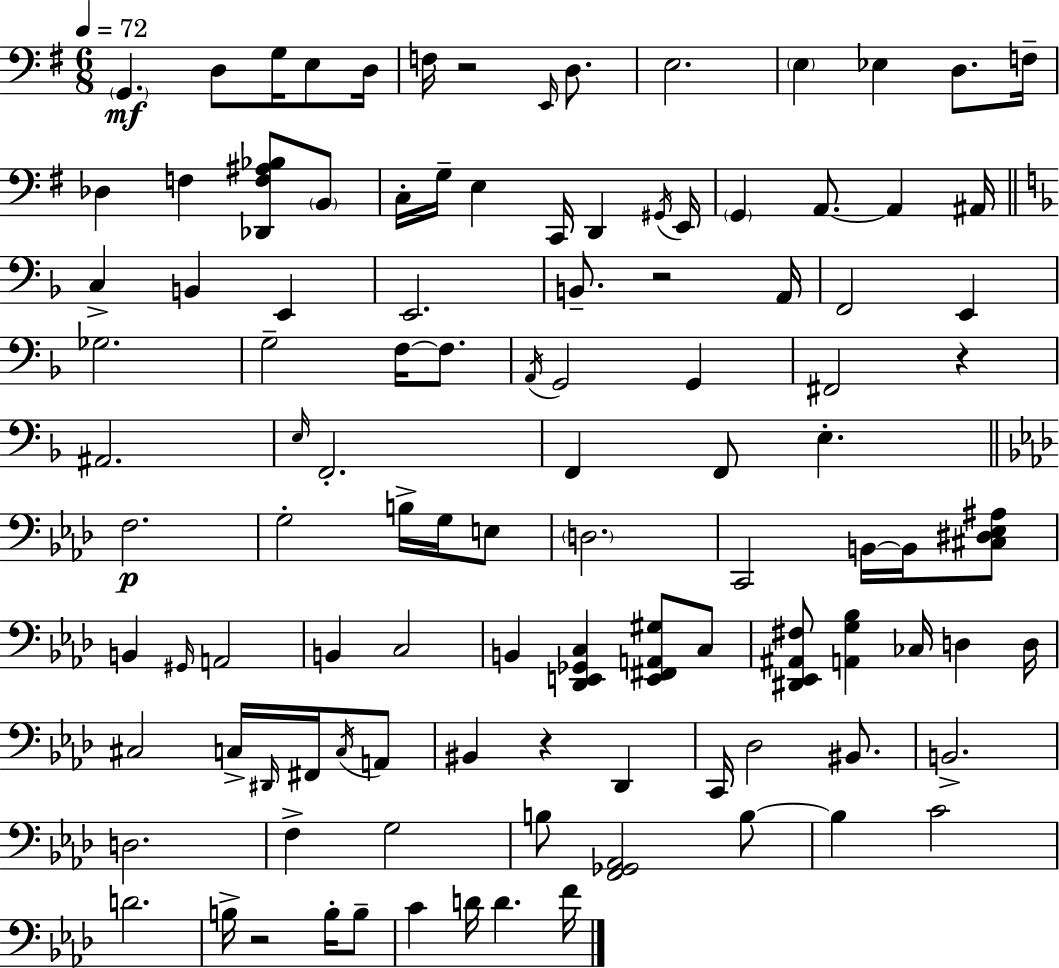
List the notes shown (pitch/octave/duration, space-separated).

G2/q. D3/e G3/s E3/e D3/s F3/s R/h {E2/s} D3/e. E3/h. E3/q Eb3/q D3/e. F3/s Db3/q F3/q [Db2,F3,A#3,Bb3]/e B2/e C3/s G3/s E3/q C2/s D2/q {G#2/s} E2/s G2/q A2/e. A2/q A#2/s C3/q B2/q E2/q E2/h. B2/e. R/h A2/s F2/h E2/q Gb3/h. G3/h F3/s F3/e. {A2/s} G2/h G2/q F#2/h R/q A#2/h. {E3/s} F2/h. F2/q F2/e E3/q. F3/h. G3/h B3/s G3/s E3/e D3/h. C2/h B2/s B2/s [C#3,D#3,Eb3,A#3]/e B2/q {G#2/s} A2/h B2/q C3/h B2/q [Db2,E2,Gb2,C3]/q [E2,F#2,A2,G#3]/e C3/e [D#2,Eb2,A#2,F#3]/e [A2,G3,Bb3]/q Cb3/s D3/q D3/s C#3/h C3/s {D#2/s} F#2/s {C3/s} A2/e B#2/q R/q Db2/q C2/s Db3/h B#2/e. B2/h. D3/h. F3/q G3/h B3/e [F2,Gb2,Ab2]/h B3/e B3/q C4/h D4/h. B3/s R/h B3/s B3/e C4/q D4/s D4/q. F4/s